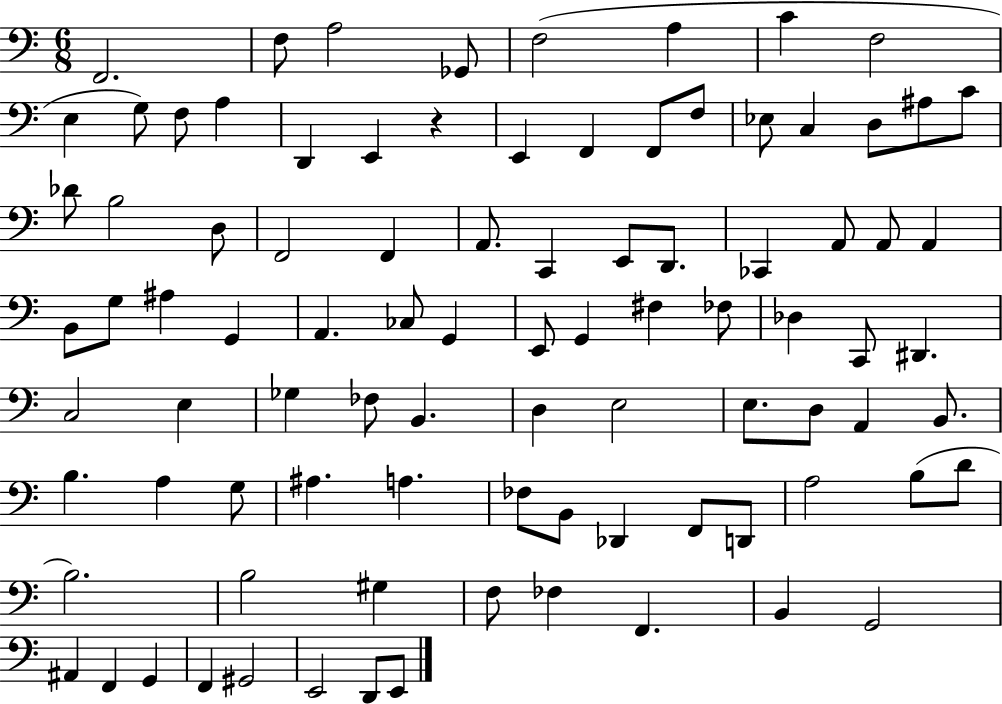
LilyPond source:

{
  \clef bass
  \numericTimeSignature
  \time 6/8
  \key c \major
  f,2. | f8 a2 ges,8 | f2( a4 | c'4 f2 | \break e4 g8) f8 a4 | d,4 e,4 r4 | e,4 f,4 f,8 f8 | ees8 c4 d8 ais8 c'8 | \break des'8 b2 d8 | f,2 f,4 | a,8. c,4 e,8 d,8. | ces,4 a,8 a,8 a,4 | \break b,8 g8 ais4 g,4 | a,4. ces8 g,4 | e,8 g,4 fis4 fes8 | des4 c,8 dis,4. | \break c2 e4 | ges4 fes8 b,4. | d4 e2 | e8. d8 a,4 b,8. | \break b4. a4 g8 | ais4. a4. | fes8 b,8 des,4 f,8 d,8 | a2 b8( d'8 | \break b2.) | b2 gis4 | f8 fes4 f,4. | b,4 g,2 | \break ais,4 f,4 g,4 | f,4 gis,2 | e,2 d,8 e,8 | \bar "|."
}